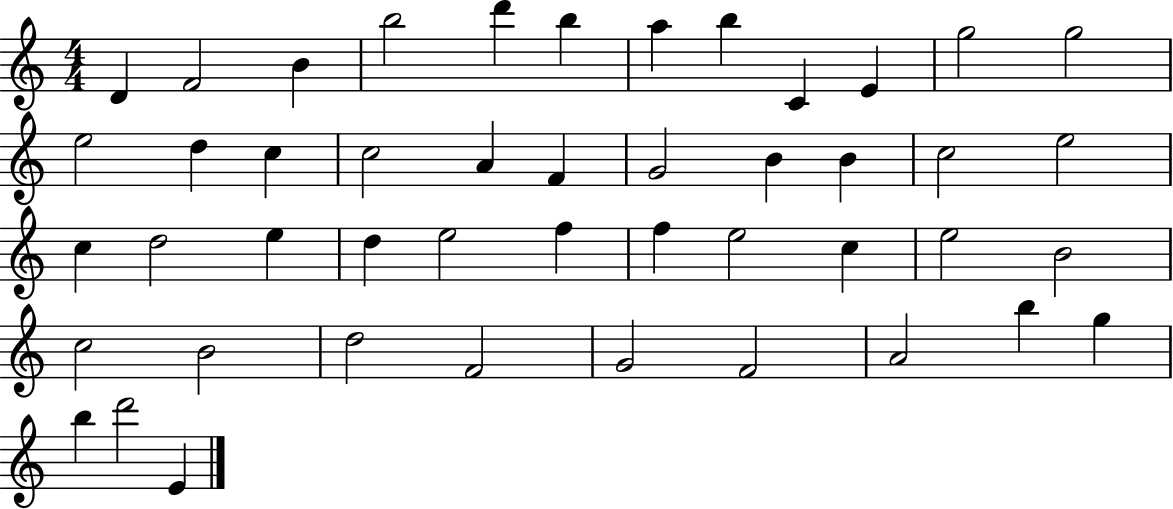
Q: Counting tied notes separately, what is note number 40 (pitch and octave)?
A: F4